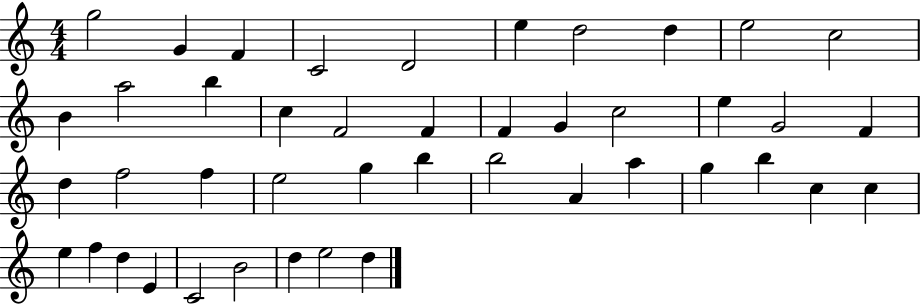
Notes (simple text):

G5/h G4/q F4/q C4/h D4/h E5/q D5/h D5/q E5/h C5/h B4/q A5/h B5/q C5/q F4/h F4/q F4/q G4/q C5/h E5/q G4/h F4/q D5/q F5/h F5/q E5/h G5/q B5/q B5/h A4/q A5/q G5/q B5/q C5/q C5/q E5/q F5/q D5/q E4/q C4/h B4/h D5/q E5/h D5/q